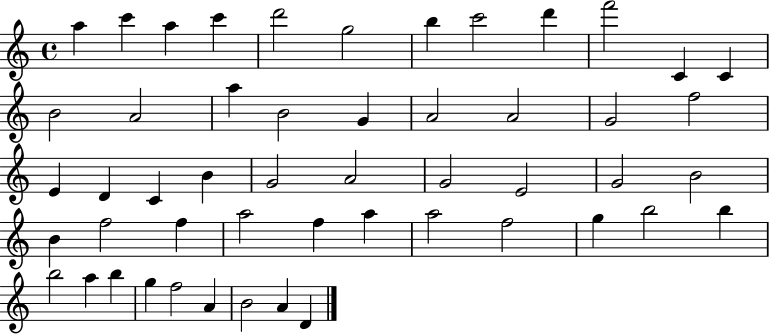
X:1
T:
M:C
L:1/8
K:C
a2 c'2 a2 c'2 | d'4 g4 | b2 c'4 d'2 | f'4 C2 C2 |
B4 A4 | a2 B4 G2 | A4 A4 | G4 f4 |
E2 D2 C2 B2 | G4 A4 | G4 E4 | G4 B4 |
B2 f4 f2 | a4 f2 a2 | a4 f4 | g2 b4 b2 |
b4 a2 b2 | g2 f4 A2 | B4 A2 D2 |]